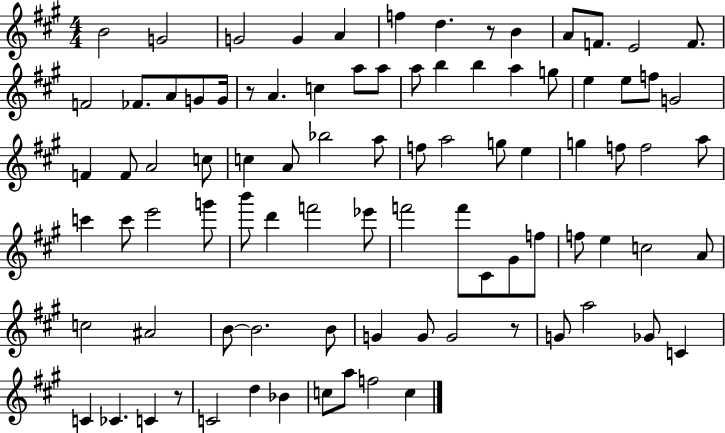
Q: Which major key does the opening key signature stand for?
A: A major